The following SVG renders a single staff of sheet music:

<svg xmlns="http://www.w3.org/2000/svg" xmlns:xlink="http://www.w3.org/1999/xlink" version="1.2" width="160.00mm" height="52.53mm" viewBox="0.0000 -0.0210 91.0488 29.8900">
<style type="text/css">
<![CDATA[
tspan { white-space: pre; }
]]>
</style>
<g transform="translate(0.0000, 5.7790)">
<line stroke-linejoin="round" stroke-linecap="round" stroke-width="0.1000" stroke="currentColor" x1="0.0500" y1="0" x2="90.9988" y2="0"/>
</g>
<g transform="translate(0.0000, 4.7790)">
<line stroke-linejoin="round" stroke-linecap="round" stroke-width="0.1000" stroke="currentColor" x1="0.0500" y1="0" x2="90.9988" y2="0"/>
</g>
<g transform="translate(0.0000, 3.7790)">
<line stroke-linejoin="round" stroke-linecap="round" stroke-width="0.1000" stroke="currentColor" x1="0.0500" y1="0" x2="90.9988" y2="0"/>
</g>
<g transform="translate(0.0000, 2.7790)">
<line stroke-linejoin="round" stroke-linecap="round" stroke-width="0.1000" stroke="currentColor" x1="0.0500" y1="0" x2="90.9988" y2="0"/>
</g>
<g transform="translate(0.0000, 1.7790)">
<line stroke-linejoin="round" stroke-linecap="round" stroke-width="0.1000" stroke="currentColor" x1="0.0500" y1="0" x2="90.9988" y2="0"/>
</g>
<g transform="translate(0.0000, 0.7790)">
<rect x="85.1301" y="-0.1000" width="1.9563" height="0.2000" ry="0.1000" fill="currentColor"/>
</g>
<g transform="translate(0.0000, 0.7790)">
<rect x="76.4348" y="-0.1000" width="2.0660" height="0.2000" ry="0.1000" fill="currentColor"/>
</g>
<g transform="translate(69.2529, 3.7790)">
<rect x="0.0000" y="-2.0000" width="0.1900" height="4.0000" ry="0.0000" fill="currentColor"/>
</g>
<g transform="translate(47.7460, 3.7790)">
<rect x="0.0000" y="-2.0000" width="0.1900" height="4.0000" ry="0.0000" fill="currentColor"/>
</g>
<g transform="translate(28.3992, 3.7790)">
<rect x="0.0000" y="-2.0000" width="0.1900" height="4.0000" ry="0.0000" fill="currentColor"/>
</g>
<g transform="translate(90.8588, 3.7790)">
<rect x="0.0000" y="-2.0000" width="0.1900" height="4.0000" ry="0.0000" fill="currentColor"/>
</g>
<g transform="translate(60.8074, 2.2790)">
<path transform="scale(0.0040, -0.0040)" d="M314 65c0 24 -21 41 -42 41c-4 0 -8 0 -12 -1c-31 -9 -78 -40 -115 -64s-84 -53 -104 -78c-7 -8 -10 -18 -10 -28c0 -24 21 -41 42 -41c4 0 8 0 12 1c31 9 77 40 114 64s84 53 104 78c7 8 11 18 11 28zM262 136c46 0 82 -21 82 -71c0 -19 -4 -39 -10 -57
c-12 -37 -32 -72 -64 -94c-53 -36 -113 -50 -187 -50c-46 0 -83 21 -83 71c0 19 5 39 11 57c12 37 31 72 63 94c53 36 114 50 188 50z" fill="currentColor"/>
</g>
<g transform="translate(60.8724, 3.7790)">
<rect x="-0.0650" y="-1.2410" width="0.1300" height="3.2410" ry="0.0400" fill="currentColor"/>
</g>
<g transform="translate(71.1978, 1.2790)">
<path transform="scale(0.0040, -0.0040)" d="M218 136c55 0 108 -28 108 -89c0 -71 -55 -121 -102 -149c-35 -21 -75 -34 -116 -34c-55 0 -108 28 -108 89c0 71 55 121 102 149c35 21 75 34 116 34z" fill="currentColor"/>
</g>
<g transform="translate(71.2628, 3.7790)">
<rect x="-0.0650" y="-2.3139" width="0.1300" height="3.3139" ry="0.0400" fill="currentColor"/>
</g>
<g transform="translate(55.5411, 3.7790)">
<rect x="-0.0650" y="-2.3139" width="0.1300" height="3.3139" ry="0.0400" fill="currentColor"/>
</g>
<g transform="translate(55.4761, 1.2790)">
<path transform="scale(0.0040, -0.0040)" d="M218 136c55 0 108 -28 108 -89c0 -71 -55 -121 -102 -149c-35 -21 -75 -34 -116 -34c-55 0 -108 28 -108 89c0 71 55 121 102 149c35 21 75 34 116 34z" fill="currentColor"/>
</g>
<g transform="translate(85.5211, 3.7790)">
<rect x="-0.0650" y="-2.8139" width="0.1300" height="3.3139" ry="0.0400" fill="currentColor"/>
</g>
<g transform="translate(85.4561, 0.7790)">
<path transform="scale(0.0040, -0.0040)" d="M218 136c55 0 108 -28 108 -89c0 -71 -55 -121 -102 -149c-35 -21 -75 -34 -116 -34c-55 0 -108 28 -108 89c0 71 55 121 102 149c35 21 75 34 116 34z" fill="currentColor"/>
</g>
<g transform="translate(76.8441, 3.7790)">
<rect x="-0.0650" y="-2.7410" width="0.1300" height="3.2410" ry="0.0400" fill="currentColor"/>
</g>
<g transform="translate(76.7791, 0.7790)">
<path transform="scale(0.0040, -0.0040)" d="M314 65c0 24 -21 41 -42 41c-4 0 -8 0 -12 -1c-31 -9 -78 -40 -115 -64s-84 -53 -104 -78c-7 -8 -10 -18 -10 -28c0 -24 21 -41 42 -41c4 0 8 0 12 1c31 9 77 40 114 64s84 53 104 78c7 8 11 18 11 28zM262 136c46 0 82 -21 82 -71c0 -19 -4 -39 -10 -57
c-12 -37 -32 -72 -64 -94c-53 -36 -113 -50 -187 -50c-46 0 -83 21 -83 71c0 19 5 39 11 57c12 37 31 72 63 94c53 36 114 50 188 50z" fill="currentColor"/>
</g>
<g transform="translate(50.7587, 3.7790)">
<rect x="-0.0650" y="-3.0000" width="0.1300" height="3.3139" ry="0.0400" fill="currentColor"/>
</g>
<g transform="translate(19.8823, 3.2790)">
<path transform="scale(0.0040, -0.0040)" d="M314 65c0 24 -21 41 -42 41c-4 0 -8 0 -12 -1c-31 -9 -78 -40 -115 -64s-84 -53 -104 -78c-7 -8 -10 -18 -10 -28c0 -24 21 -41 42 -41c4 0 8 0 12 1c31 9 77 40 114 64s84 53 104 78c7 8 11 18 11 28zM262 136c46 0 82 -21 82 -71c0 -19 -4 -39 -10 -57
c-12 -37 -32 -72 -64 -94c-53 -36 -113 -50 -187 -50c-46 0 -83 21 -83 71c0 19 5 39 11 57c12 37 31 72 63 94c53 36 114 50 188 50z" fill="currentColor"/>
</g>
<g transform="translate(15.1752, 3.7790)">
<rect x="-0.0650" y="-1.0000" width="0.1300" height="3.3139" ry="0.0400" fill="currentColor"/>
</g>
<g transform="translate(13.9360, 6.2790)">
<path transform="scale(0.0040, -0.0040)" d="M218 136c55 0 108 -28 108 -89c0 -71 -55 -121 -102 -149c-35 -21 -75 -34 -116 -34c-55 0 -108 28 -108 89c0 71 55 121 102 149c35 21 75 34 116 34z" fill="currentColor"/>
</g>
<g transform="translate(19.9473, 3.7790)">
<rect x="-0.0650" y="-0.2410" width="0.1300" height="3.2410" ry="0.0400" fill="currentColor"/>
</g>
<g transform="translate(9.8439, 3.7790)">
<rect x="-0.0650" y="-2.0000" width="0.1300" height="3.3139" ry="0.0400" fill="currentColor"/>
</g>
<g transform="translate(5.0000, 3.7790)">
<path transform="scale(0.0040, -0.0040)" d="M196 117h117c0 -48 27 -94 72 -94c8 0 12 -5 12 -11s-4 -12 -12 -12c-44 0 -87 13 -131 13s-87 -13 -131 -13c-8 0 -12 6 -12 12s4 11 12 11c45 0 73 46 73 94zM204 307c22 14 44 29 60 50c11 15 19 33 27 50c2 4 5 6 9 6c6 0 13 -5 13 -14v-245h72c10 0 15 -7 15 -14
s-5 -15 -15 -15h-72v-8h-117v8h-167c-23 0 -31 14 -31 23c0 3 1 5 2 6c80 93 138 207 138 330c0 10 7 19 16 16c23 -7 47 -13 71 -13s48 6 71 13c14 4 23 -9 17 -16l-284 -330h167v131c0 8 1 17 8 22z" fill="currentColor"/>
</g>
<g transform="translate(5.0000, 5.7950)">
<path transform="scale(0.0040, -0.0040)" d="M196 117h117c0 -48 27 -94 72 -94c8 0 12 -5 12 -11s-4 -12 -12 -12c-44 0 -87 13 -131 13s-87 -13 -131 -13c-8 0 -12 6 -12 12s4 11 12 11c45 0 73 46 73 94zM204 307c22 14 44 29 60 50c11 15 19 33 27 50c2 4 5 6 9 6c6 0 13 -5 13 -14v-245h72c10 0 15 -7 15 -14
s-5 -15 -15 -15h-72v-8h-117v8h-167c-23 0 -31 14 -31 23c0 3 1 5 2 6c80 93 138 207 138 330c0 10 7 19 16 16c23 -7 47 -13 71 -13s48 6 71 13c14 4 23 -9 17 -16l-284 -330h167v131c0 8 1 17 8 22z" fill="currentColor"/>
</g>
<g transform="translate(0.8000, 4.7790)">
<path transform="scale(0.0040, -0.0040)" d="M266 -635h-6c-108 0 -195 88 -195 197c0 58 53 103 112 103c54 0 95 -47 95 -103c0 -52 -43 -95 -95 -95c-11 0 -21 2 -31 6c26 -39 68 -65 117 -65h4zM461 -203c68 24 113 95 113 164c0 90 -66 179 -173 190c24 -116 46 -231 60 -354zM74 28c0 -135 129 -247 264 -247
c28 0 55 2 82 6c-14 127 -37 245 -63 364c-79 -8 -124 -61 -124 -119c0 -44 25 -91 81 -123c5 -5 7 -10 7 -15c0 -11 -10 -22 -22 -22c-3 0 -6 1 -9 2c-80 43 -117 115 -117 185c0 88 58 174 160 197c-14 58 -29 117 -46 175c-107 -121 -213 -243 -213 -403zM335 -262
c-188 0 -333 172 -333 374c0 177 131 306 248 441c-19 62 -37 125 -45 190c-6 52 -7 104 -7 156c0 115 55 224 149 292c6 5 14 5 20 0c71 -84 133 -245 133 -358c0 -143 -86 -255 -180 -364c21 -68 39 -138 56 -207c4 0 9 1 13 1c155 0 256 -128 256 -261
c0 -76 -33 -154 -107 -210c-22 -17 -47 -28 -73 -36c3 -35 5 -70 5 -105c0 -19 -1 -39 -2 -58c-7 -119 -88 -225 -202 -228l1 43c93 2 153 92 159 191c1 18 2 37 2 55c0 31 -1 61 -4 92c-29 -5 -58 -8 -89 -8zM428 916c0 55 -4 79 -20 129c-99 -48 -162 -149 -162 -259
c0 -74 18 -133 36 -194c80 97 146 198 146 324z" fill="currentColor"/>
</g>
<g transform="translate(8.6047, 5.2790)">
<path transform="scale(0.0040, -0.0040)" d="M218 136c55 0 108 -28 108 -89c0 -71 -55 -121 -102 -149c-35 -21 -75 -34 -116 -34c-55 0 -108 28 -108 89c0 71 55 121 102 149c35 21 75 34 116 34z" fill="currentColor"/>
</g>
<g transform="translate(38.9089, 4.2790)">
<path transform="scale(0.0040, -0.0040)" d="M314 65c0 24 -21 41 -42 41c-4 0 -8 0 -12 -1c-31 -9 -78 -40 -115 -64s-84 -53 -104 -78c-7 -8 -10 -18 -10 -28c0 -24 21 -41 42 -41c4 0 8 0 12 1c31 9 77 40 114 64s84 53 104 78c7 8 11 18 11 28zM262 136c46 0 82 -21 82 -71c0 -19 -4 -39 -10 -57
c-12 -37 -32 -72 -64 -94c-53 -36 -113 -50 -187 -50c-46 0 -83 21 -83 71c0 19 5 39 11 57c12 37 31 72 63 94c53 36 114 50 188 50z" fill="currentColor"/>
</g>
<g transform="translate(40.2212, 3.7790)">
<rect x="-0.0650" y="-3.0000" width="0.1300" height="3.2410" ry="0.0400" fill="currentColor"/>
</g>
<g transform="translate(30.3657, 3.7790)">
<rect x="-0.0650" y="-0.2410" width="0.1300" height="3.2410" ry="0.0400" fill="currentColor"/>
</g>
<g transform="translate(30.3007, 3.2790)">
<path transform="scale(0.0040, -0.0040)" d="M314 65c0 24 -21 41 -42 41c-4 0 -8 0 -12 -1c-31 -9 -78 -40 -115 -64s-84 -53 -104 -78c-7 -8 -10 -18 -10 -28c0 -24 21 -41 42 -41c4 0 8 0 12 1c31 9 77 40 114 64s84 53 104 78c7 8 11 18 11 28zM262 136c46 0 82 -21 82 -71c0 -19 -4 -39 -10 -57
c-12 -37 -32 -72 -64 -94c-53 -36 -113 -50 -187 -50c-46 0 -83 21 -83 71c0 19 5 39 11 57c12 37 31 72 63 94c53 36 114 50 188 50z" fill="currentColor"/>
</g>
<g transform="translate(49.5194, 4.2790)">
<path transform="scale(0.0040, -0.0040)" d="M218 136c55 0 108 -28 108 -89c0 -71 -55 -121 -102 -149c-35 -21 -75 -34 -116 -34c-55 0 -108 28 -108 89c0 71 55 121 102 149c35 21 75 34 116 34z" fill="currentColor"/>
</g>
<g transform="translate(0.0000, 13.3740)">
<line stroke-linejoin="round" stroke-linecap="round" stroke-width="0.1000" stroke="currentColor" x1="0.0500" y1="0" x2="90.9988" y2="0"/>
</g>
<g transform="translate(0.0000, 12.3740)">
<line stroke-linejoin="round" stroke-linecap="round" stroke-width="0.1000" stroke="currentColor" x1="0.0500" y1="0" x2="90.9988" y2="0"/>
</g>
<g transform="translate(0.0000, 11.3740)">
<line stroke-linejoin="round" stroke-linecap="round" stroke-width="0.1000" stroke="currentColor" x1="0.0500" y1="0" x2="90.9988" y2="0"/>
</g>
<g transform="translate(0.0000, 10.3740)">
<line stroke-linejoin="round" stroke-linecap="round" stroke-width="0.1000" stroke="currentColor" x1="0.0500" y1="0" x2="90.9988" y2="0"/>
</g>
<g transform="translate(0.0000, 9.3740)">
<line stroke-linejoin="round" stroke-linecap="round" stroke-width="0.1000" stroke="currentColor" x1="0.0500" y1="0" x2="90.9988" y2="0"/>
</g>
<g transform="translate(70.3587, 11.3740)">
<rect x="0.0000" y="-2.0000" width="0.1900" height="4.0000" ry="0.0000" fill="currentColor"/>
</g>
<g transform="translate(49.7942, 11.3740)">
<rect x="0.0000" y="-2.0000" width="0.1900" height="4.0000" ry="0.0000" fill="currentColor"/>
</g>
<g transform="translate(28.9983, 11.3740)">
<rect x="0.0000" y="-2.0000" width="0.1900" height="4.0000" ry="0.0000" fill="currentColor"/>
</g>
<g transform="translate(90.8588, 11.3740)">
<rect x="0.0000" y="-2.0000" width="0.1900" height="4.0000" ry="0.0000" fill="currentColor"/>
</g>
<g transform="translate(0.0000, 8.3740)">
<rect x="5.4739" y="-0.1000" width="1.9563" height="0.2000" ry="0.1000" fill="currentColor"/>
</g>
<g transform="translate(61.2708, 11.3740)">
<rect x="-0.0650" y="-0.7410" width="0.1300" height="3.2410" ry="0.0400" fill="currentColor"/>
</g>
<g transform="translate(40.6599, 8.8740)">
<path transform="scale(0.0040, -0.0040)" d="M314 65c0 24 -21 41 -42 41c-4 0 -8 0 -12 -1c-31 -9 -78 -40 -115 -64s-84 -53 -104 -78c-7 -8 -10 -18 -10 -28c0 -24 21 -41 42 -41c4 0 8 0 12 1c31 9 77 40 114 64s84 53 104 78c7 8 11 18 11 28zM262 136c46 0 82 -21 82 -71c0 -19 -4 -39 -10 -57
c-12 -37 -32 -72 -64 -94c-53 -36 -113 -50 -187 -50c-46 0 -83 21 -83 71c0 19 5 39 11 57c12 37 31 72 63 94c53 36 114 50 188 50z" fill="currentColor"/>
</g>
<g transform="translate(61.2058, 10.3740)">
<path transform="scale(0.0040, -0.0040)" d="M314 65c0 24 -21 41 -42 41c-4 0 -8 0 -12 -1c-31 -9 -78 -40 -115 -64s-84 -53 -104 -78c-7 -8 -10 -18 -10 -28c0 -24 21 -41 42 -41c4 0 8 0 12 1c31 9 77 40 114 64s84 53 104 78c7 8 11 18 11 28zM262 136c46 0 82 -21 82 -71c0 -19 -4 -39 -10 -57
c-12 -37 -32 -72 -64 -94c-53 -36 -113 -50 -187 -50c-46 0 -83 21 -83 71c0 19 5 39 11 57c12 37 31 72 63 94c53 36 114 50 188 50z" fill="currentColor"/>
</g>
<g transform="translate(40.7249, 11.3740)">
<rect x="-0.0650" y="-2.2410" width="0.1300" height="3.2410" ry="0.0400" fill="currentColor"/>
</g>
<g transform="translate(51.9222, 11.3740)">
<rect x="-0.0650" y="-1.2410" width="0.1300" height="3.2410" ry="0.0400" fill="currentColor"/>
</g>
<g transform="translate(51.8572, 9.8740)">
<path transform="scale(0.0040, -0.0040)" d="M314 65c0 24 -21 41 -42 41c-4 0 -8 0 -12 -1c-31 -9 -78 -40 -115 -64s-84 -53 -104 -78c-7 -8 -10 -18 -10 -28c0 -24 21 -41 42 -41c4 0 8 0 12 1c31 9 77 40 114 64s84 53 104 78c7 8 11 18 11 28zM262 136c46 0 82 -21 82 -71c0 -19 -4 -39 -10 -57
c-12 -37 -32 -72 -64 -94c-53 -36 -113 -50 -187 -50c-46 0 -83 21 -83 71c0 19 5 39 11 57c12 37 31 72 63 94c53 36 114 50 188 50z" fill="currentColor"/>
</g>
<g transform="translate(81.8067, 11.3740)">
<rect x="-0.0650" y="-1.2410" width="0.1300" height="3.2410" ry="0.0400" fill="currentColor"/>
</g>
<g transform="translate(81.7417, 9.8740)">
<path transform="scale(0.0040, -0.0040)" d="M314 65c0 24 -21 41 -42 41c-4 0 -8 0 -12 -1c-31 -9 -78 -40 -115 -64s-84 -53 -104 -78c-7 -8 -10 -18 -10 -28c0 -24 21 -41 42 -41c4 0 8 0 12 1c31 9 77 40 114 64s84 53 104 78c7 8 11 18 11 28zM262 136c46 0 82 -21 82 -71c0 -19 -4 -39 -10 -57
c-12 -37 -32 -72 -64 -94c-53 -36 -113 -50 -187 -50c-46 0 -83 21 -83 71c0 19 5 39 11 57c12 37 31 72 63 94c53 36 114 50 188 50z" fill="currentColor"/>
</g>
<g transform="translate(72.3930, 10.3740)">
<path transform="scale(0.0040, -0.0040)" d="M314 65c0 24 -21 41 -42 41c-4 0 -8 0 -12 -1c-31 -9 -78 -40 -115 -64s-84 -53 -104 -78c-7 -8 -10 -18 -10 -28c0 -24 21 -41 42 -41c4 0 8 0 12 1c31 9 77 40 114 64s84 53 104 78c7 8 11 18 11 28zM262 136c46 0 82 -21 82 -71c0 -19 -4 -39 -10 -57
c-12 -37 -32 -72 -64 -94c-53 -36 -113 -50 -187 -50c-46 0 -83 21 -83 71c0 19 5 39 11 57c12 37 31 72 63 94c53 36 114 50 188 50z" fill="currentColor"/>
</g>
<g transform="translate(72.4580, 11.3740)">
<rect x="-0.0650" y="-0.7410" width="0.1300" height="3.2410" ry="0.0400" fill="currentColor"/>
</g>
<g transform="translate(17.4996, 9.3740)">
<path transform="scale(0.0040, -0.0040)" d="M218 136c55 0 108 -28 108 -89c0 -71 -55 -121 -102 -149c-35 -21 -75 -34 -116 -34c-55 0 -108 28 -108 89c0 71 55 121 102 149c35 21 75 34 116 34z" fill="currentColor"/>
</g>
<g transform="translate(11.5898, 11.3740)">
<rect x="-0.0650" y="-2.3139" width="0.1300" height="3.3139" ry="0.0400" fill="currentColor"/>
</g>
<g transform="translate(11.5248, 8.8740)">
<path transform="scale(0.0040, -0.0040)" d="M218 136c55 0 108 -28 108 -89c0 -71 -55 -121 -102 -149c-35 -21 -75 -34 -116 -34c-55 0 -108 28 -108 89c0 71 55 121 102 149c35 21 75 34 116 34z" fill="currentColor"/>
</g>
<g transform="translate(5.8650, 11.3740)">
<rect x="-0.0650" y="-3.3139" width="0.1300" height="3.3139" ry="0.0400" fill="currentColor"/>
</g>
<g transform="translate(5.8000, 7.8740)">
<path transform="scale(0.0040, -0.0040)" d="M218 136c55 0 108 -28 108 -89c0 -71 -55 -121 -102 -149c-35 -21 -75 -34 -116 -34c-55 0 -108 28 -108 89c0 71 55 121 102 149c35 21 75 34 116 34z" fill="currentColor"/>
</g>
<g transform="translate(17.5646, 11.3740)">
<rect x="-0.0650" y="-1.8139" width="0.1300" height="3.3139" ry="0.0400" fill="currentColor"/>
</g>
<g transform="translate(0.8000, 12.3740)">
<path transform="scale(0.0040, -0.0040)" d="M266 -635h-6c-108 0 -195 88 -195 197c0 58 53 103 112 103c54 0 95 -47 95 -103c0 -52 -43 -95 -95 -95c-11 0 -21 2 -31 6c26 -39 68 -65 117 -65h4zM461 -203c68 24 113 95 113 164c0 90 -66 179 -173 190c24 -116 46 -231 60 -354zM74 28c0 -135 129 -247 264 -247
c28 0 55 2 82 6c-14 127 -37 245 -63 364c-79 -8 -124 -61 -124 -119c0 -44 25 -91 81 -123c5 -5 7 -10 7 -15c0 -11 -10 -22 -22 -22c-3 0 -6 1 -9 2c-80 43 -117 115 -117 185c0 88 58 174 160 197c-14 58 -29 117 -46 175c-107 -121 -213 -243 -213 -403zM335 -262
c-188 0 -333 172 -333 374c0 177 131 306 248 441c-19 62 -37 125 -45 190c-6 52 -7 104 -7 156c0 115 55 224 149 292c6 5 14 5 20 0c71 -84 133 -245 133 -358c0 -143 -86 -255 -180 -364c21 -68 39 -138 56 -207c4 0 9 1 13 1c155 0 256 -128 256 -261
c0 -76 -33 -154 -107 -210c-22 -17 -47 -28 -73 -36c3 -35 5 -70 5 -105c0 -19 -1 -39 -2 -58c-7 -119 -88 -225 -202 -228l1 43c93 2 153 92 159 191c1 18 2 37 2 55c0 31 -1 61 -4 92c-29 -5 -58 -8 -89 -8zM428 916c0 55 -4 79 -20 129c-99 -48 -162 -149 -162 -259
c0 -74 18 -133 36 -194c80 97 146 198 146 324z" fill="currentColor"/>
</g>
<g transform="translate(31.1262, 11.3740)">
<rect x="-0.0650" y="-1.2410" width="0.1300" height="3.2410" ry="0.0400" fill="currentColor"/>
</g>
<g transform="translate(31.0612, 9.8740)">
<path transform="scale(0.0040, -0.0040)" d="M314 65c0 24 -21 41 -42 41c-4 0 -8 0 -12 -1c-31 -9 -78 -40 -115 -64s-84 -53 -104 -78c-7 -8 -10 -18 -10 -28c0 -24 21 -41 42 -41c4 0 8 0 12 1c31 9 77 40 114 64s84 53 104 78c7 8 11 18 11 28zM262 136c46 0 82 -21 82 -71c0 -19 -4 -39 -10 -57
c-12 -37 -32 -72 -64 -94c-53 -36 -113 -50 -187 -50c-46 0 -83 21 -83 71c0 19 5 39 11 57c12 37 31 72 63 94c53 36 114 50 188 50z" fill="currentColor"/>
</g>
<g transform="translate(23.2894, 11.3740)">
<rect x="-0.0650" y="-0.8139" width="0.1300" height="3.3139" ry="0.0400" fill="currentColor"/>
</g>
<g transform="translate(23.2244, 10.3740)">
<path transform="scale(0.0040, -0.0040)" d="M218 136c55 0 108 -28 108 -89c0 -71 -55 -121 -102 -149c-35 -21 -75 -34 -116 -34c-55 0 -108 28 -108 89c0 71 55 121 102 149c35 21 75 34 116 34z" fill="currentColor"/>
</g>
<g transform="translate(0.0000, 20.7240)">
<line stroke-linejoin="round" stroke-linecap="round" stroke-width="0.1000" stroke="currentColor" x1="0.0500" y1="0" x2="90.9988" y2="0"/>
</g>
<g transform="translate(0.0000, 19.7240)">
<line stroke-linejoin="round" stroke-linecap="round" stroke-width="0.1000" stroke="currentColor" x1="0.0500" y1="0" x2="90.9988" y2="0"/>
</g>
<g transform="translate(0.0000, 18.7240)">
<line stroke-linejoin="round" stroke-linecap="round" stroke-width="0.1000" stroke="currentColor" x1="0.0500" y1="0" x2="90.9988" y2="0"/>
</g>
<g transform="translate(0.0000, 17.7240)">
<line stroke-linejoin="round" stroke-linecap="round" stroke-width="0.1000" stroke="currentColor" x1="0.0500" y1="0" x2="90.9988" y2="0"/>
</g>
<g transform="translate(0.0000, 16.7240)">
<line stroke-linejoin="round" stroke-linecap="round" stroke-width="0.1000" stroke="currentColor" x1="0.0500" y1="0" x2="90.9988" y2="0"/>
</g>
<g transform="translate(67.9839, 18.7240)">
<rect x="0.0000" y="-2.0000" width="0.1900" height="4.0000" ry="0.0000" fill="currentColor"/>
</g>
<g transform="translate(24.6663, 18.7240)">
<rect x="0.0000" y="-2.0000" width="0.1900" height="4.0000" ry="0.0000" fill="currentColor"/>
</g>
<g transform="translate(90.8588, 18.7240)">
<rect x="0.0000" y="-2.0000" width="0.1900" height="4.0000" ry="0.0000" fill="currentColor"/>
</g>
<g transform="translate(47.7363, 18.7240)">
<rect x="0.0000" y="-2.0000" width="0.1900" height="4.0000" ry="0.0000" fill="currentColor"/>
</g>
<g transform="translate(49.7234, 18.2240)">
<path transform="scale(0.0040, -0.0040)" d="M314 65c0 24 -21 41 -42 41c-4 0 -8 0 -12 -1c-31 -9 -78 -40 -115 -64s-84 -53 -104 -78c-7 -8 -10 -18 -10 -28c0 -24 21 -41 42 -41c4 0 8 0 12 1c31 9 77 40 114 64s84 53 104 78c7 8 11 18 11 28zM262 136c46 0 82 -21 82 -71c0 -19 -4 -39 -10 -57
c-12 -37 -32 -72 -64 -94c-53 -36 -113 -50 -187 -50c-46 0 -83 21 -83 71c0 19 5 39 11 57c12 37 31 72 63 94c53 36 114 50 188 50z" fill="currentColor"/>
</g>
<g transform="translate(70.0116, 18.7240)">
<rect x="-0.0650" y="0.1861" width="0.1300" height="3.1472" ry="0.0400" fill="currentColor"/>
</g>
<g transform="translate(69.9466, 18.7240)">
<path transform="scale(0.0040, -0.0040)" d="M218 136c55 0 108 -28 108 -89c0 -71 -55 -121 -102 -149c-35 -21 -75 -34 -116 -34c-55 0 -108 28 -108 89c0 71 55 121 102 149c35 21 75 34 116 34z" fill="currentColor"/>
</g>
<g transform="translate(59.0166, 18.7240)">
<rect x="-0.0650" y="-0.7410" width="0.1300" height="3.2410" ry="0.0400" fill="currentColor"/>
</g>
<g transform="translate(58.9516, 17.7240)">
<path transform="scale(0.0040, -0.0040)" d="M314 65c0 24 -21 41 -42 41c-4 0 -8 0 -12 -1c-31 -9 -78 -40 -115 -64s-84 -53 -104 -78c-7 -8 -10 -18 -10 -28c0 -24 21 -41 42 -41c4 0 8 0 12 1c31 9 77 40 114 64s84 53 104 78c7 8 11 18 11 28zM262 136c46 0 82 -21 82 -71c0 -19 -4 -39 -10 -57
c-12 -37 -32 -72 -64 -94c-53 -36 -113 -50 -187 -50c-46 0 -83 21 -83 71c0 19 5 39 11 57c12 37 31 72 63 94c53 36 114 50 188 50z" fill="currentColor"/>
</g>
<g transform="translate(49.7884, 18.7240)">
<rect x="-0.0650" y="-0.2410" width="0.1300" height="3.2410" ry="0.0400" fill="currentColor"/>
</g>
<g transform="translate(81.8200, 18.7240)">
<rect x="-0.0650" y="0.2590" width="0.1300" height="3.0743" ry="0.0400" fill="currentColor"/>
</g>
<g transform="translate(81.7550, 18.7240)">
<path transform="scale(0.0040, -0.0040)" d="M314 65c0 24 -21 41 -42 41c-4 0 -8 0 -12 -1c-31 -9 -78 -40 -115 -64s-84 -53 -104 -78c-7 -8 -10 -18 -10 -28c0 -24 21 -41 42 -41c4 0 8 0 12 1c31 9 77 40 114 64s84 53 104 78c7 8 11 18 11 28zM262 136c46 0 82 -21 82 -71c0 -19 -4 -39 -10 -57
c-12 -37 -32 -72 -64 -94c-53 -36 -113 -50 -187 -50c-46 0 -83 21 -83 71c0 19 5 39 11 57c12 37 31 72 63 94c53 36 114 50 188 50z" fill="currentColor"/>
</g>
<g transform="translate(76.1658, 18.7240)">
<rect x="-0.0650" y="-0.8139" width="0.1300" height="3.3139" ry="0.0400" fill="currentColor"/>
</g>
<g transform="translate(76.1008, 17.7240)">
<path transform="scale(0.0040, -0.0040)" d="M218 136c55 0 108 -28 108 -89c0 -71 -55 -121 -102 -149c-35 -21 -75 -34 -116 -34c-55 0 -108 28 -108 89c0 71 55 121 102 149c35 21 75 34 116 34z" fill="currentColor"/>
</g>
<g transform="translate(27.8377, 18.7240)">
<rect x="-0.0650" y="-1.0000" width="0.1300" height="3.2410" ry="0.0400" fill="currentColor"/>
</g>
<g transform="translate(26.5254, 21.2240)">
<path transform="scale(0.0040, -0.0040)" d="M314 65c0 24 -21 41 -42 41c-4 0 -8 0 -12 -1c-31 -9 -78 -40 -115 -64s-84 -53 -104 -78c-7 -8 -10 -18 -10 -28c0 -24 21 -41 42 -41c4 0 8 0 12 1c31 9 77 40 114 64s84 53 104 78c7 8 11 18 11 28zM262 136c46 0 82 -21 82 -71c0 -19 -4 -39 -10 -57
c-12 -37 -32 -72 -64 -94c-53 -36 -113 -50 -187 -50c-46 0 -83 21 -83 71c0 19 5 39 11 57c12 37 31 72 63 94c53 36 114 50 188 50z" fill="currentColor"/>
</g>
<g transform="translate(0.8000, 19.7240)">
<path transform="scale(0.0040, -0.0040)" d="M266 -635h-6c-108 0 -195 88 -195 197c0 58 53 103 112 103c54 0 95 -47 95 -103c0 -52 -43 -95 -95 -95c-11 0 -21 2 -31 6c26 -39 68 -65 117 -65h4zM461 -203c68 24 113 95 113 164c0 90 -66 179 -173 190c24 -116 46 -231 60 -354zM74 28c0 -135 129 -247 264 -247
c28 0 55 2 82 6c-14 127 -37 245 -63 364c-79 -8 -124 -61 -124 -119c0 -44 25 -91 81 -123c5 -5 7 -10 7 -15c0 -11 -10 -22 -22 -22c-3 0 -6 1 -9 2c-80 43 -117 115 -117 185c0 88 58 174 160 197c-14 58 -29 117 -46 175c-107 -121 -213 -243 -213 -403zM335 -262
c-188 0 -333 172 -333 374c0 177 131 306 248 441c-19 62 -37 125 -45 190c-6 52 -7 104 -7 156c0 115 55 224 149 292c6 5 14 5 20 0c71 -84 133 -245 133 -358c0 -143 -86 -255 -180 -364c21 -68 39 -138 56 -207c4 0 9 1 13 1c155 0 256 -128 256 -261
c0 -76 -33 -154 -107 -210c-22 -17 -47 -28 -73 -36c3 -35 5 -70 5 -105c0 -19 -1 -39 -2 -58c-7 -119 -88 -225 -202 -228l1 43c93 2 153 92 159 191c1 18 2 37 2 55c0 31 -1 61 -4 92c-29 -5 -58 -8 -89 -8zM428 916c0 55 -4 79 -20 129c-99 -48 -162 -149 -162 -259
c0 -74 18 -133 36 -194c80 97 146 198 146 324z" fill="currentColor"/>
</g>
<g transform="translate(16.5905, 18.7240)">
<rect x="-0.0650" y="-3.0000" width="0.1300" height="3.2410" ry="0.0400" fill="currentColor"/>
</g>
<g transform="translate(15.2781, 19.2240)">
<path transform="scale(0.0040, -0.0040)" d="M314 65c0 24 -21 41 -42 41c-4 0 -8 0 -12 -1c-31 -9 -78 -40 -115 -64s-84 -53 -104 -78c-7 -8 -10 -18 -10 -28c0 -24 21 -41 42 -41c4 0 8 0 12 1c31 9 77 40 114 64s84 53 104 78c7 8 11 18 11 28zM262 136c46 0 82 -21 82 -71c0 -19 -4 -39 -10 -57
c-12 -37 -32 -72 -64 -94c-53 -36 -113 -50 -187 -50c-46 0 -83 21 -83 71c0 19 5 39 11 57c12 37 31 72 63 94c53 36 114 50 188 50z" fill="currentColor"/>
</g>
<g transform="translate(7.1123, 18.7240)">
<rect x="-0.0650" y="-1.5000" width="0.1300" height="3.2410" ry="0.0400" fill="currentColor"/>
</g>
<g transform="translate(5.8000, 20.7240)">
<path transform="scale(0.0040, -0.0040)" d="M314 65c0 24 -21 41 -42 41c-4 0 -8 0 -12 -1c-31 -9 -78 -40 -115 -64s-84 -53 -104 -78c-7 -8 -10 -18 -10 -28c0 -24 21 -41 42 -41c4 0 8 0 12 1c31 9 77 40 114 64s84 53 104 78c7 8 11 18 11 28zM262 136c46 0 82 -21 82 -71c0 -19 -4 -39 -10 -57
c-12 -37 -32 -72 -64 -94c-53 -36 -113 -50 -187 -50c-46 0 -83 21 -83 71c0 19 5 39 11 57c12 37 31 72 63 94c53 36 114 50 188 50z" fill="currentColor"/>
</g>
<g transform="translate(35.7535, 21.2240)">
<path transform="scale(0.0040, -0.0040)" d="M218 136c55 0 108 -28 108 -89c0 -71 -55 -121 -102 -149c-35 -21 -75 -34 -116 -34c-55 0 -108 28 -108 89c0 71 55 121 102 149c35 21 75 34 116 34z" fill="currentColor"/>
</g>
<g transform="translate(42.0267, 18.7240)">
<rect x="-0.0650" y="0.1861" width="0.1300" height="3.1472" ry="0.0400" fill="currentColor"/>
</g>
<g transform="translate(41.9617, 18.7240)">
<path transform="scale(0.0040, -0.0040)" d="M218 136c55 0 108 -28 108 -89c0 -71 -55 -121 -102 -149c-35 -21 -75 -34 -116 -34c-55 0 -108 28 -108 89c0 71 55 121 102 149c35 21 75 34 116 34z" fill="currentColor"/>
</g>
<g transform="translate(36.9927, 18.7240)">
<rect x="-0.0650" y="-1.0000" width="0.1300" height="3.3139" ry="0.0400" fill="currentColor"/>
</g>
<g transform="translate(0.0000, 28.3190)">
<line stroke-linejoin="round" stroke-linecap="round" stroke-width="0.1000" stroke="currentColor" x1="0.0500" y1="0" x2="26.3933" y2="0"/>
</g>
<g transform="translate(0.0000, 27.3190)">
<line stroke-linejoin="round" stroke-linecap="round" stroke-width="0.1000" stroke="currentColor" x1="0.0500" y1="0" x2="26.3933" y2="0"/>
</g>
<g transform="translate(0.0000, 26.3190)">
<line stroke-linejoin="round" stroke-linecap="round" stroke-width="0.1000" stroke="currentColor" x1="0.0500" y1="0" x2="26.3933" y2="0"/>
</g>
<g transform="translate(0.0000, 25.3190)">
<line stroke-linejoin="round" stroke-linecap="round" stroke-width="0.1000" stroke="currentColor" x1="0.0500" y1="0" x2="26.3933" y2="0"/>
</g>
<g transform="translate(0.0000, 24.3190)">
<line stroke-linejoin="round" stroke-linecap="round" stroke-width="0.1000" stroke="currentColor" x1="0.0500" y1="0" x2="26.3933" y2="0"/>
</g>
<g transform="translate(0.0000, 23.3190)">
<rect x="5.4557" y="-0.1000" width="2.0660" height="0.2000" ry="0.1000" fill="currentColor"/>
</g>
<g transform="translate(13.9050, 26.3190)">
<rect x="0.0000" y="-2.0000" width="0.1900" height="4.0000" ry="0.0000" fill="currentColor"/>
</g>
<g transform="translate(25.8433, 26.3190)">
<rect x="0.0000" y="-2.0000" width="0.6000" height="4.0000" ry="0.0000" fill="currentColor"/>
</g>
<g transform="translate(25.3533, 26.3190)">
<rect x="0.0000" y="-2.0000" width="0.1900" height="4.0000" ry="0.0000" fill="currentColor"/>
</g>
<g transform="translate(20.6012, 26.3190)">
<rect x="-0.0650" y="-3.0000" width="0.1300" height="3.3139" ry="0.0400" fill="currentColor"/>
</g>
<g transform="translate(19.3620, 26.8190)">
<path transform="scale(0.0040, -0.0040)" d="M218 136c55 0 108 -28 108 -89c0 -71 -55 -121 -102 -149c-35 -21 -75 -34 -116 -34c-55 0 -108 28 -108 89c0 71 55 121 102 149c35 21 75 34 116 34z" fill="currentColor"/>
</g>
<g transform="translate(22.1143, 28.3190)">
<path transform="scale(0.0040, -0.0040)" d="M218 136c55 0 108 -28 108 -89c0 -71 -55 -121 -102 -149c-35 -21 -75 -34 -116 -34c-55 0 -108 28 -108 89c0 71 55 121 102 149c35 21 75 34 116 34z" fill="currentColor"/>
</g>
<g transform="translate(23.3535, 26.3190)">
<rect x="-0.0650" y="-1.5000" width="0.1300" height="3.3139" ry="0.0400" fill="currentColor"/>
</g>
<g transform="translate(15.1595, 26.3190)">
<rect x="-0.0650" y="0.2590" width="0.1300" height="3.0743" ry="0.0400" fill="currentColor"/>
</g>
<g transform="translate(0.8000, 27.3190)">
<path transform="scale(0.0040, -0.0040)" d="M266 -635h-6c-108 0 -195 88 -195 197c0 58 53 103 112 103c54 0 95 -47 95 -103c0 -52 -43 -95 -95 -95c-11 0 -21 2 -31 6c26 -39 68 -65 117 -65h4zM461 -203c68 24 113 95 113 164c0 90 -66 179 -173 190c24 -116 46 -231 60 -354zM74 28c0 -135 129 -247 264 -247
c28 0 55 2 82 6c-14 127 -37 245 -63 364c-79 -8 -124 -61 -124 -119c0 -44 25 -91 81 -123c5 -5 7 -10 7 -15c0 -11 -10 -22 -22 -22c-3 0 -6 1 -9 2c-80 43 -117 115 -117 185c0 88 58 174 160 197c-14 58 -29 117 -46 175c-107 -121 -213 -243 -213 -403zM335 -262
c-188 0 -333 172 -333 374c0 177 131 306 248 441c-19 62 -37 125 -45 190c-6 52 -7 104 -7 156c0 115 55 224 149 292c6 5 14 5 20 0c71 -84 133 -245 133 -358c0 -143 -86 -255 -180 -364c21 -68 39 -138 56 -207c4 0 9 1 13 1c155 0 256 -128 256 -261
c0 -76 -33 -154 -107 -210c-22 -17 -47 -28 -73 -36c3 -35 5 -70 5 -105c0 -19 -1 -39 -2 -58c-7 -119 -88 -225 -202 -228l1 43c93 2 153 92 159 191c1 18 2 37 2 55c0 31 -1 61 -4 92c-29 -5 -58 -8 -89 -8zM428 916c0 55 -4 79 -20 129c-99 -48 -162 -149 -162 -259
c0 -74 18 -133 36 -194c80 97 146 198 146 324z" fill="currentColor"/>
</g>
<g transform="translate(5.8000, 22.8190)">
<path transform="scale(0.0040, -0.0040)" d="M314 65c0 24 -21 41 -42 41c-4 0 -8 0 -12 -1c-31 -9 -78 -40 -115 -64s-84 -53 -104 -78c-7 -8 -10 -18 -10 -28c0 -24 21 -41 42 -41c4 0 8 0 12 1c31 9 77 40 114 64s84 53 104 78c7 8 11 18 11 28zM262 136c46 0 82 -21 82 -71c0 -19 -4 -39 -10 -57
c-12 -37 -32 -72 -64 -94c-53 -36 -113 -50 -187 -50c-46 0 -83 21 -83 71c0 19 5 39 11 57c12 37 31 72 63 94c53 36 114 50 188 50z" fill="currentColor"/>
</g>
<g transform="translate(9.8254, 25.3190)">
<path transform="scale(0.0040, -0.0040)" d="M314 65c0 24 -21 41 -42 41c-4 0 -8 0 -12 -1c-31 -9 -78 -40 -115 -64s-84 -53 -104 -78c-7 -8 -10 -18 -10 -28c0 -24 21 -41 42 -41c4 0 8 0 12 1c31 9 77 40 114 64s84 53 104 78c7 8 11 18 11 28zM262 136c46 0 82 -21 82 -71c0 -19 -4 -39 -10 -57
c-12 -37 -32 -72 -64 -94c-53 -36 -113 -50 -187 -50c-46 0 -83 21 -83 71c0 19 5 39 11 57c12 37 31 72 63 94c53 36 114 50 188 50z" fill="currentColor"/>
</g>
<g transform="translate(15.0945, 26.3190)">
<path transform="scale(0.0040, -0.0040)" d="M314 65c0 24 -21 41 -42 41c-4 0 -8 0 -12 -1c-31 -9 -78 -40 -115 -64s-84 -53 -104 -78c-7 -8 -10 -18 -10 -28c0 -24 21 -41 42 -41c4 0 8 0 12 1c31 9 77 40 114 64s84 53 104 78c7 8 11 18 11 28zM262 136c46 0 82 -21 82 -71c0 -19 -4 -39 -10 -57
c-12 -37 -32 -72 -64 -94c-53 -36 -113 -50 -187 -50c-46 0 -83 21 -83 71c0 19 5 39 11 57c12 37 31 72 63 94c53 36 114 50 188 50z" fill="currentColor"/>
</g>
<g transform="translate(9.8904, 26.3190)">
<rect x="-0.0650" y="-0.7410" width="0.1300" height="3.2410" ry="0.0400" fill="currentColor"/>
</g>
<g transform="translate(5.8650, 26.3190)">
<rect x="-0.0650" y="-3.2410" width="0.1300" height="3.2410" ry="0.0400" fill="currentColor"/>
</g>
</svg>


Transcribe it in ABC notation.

X:1
T:
M:4/4
L:1/8
K:C
F2 D2 c4 | c4 A4 | A2 g2 e4 | g2 a4 a2 |
b2 g2 f2 d2 | e4 g4 | e4 d4 | d4 e4 |
E4 A4 | D4 D2 B2 | c4 d4 | B2 d2 B4 |
b4 d4 | B4 A2 E2 |]